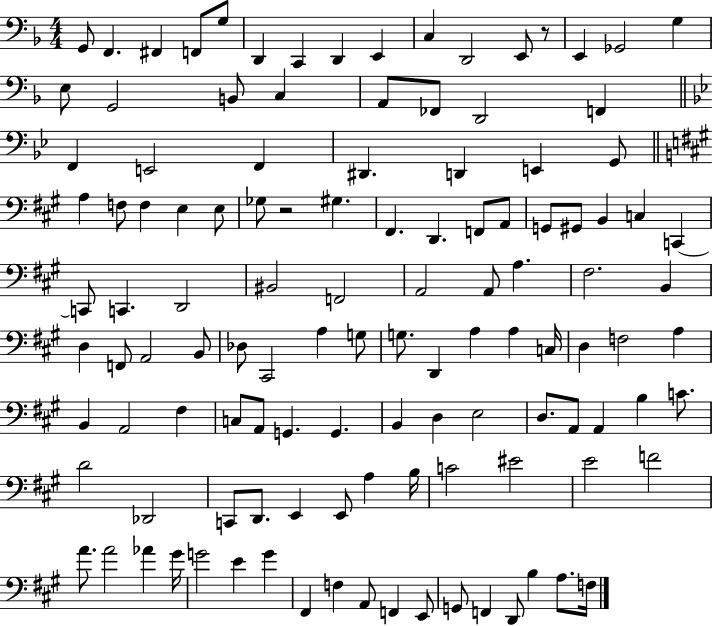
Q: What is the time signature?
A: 4/4